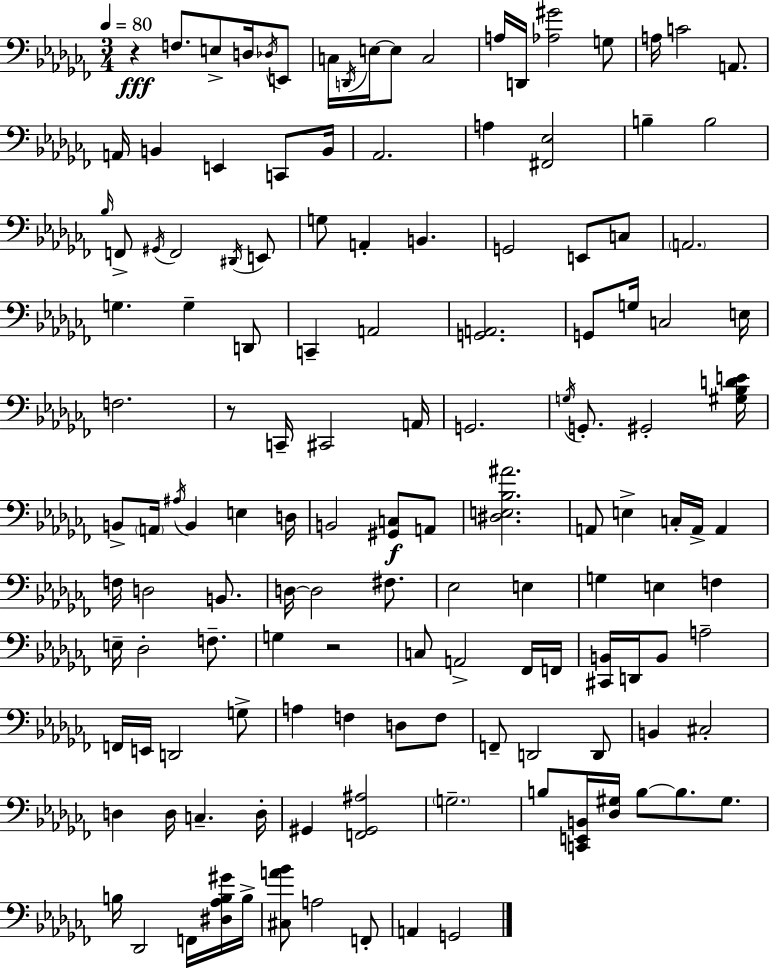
R/q F3/e. E3/e D3/s {Db3/s} E2/e C3/s {D2/s} E3/s E3/e C3/h A3/s D2/s [Ab3,G#4]/h G3/e A3/s C4/h A2/e. A2/s B2/q E2/q C2/e B2/s Ab2/h. A3/q [F#2,Eb3]/h B3/q B3/h {Bb3/s} F2/e {G#2/s} F2/h {D#2/s} E2/e G3/e A2/q B2/q. G2/h E2/e C3/e A2/h. G3/q. G3/q D2/e C2/q A2/h [G2,A2]/h. G2/e G3/s C3/h E3/s F3/h. R/e C2/s C#2/h A2/s G2/h. {G3/s} G2/e. G#2/h [G#3,Bb3,D4,E4]/s B2/e A2/s {A#3/s} B2/q E3/q D3/s B2/h [G#2,C3]/e A2/e [D#3,E3,Bb3,A#4]/h. A2/e E3/q C3/s A2/s A2/q F3/s D3/h B2/e. D3/s D3/h F#3/e. Eb3/h E3/q G3/q E3/q F3/q E3/s Db3/h F3/e. G3/q R/h C3/e A2/h Fb2/s F2/s [C#2,B2]/s D2/s B2/e A3/h F2/s E2/s D2/h G3/e A3/q F3/q D3/e F3/e F2/e D2/h D2/e B2/q C#3/h D3/q D3/s C3/q. D3/s G#2/q [F2,G#2,A#3]/h G3/h. B3/e [C2,E2,B2]/s [Db3,G#3]/s B3/e B3/e. G#3/e. B3/s Db2/h F2/s [D#3,Ab3,B3,G#4]/s B3/s [C#3,A4,Bb4]/e A3/h F2/e A2/q G2/h